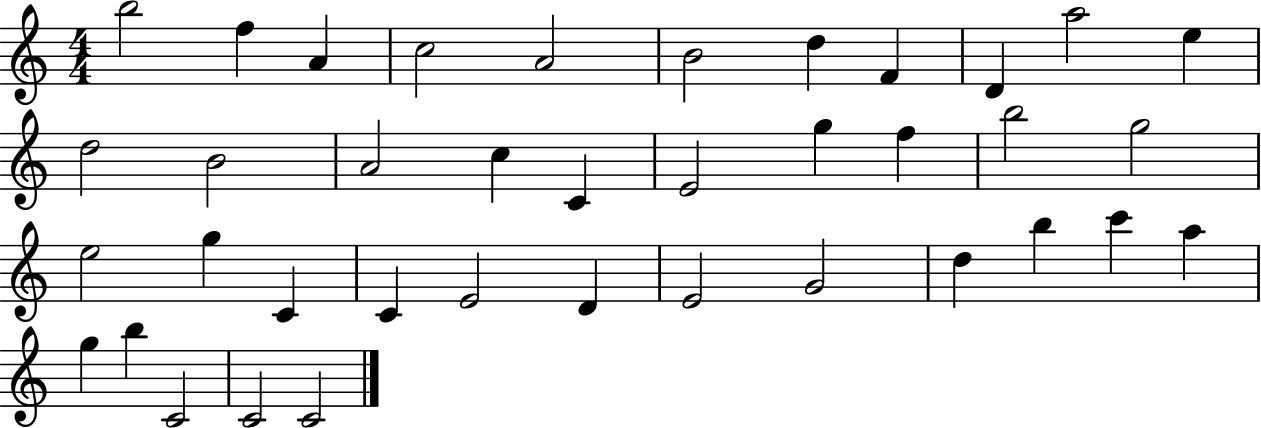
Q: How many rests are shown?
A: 0